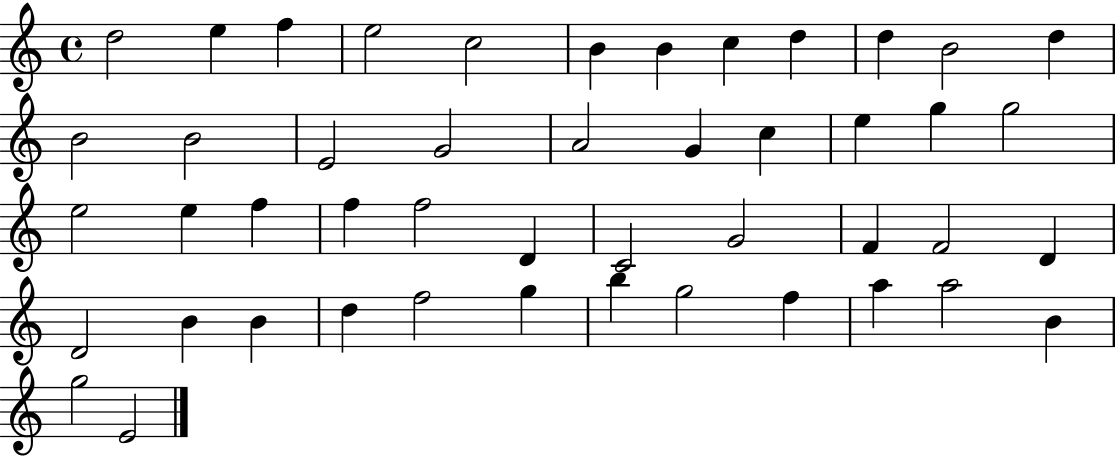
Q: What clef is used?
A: treble